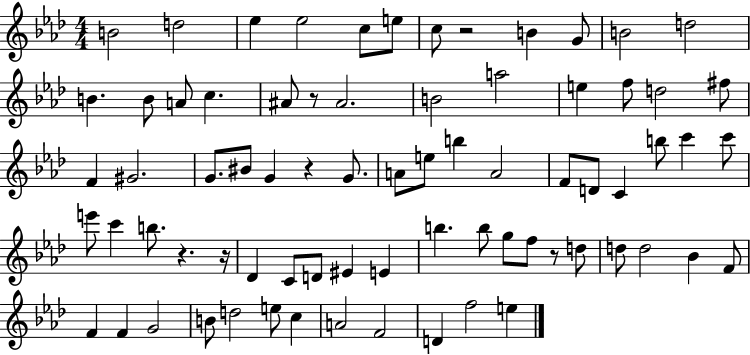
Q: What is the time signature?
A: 4/4